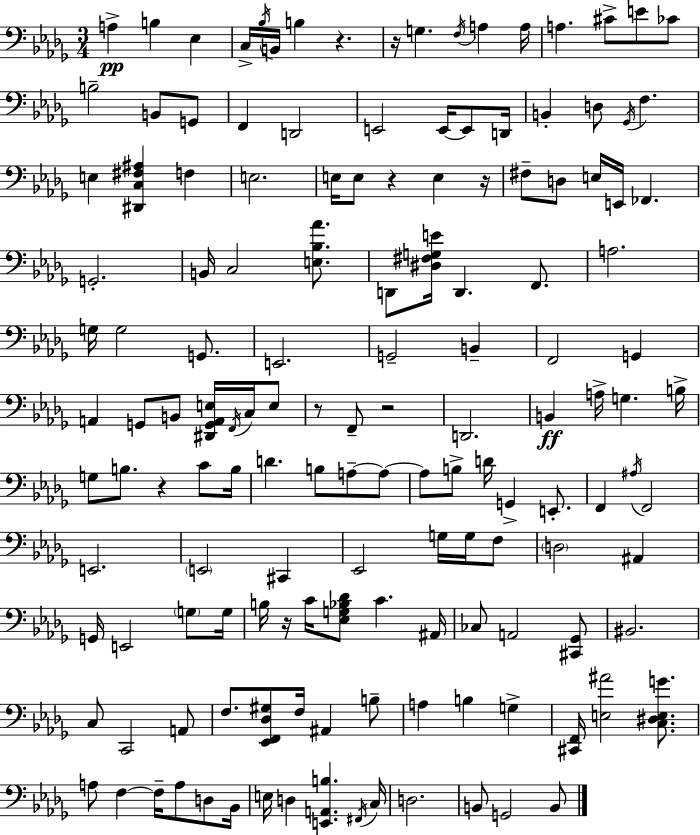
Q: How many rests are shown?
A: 8